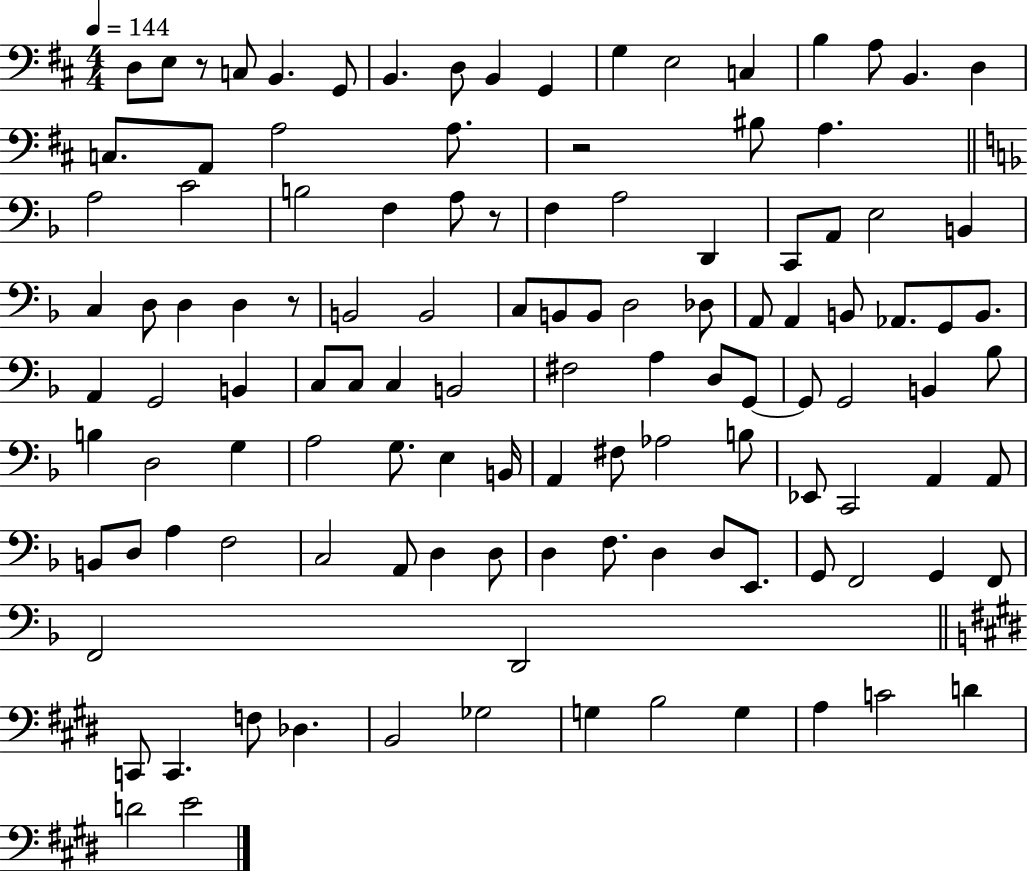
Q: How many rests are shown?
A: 4